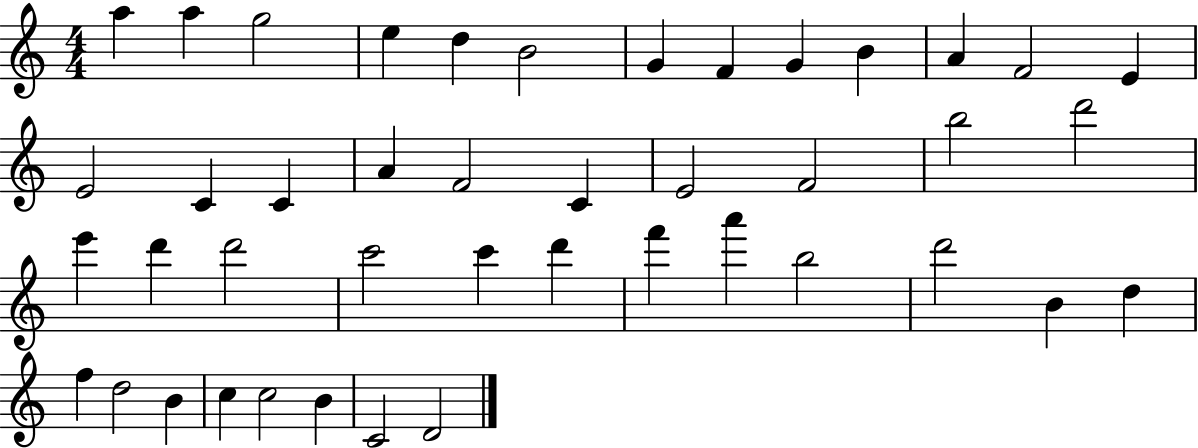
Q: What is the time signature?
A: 4/4